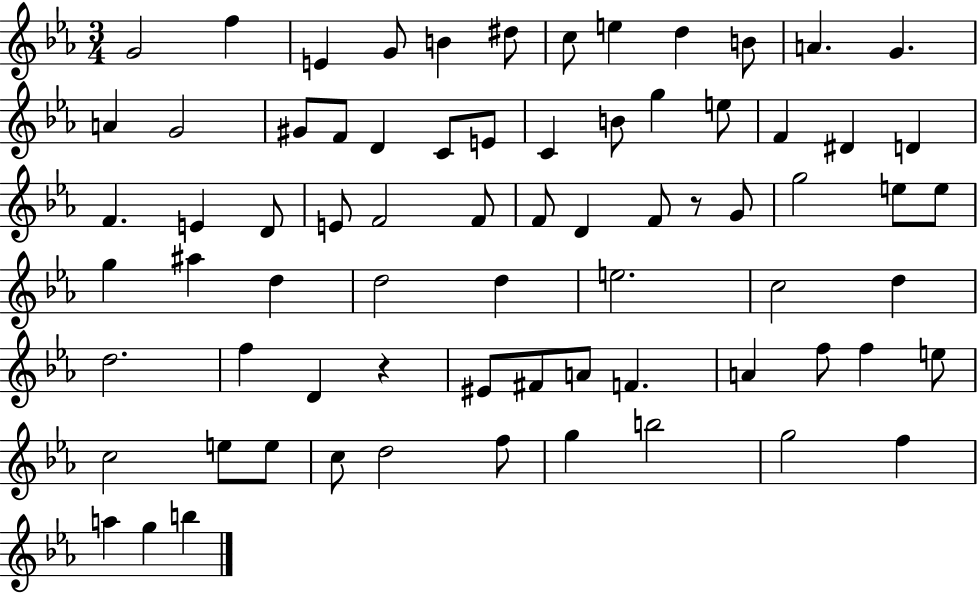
{
  \clef treble
  \numericTimeSignature
  \time 3/4
  \key ees \major
  g'2 f''4 | e'4 g'8 b'4 dis''8 | c''8 e''4 d''4 b'8 | a'4. g'4. | \break a'4 g'2 | gis'8 f'8 d'4 c'8 e'8 | c'4 b'8 g''4 e''8 | f'4 dis'4 d'4 | \break f'4. e'4 d'8 | e'8 f'2 f'8 | f'8 d'4 f'8 r8 g'8 | g''2 e''8 e''8 | \break g''4 ais''4 d''4 | d''2 d''4 | e''2. | c''2 d''4 | \break d''2. | f''4 d'4 r4 | eis'8 fis'8 a'8 f'4. | a'4 f''8 f''4 e''8 | \break c''2 e''8 e''8 | c''8 d''2 f''8 | g''4 b''2 | g''2 f''4 | \break a''4 g''4 b''4 | \bar "|."
}